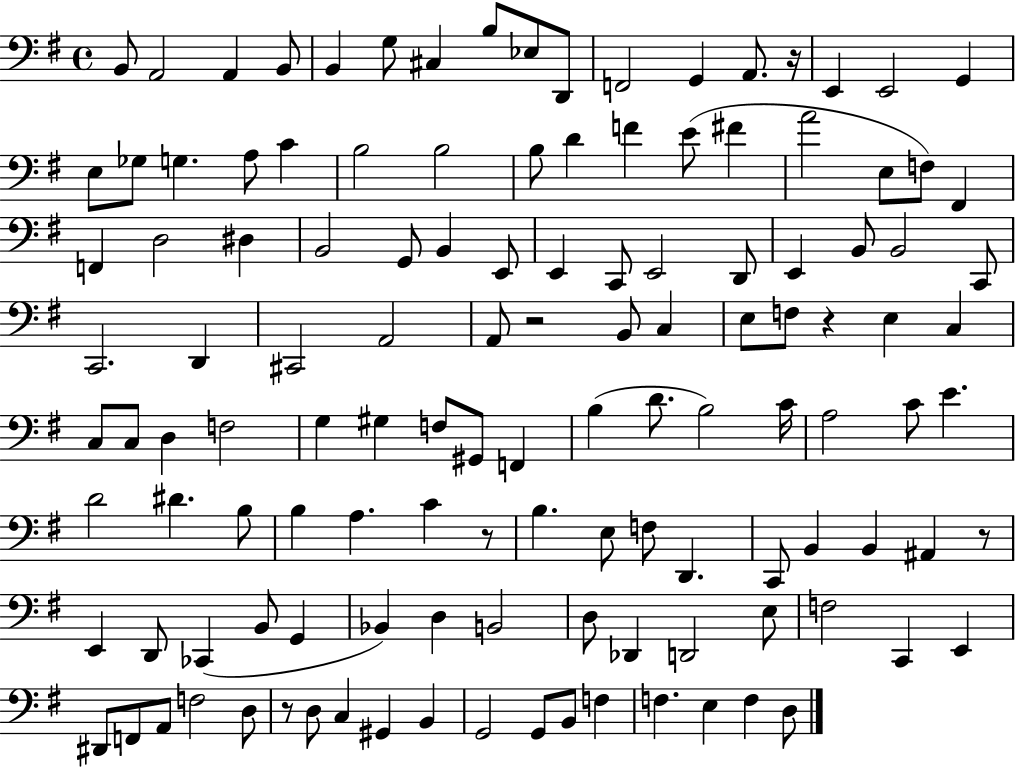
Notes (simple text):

B2/e A2/h A2/q B2/e B2/q G3/e C#3/q B3/e Eb3/e D2/e F2/h G2/q A2/e. R/s E2/q E2/h G2/q E3/e Gb3/e G3/q. A3/e C4/q B3/h B3/h B3/e D4/q F4/q E4/e F#4/q A4/h E3/e F3/e F#2/q F2/q D3/h D#3/q B2/h G2/e B2/q E2/e E2/q C2/e E2/h D2/e E2/q B2/e B2/h C2/e C2/h. D2/q C#2/h A2/h A2/e R/h B2/e C3/q E3/e F3/e R/q E3/q C3/q C3/e C3/e D3/q F3/h G3/q G#3/q F3/e G#2/e F2/q B3/q D4/e. B3/h C4/s A3/h C4/e E4/q. D4/h D#4/q. B3/e B3/q A3/q. C4/q R/e B3/q. E3/e F3/e D2/q. C2/e B2/q B2/q A#2/q R/e E2/q D2/e Cb2/q B2/e G2/q Bb2/q D3/q B2/h D3/e Db2/q D2/h E3/e F3/h C2/q E2/q D#2/e F2/e A2/e F3/h D3/e R/e D3/e C3/q G#2/q B2/q G2/h G2/e B2/e F3/q F3/q. E3/q F3/q D3/e